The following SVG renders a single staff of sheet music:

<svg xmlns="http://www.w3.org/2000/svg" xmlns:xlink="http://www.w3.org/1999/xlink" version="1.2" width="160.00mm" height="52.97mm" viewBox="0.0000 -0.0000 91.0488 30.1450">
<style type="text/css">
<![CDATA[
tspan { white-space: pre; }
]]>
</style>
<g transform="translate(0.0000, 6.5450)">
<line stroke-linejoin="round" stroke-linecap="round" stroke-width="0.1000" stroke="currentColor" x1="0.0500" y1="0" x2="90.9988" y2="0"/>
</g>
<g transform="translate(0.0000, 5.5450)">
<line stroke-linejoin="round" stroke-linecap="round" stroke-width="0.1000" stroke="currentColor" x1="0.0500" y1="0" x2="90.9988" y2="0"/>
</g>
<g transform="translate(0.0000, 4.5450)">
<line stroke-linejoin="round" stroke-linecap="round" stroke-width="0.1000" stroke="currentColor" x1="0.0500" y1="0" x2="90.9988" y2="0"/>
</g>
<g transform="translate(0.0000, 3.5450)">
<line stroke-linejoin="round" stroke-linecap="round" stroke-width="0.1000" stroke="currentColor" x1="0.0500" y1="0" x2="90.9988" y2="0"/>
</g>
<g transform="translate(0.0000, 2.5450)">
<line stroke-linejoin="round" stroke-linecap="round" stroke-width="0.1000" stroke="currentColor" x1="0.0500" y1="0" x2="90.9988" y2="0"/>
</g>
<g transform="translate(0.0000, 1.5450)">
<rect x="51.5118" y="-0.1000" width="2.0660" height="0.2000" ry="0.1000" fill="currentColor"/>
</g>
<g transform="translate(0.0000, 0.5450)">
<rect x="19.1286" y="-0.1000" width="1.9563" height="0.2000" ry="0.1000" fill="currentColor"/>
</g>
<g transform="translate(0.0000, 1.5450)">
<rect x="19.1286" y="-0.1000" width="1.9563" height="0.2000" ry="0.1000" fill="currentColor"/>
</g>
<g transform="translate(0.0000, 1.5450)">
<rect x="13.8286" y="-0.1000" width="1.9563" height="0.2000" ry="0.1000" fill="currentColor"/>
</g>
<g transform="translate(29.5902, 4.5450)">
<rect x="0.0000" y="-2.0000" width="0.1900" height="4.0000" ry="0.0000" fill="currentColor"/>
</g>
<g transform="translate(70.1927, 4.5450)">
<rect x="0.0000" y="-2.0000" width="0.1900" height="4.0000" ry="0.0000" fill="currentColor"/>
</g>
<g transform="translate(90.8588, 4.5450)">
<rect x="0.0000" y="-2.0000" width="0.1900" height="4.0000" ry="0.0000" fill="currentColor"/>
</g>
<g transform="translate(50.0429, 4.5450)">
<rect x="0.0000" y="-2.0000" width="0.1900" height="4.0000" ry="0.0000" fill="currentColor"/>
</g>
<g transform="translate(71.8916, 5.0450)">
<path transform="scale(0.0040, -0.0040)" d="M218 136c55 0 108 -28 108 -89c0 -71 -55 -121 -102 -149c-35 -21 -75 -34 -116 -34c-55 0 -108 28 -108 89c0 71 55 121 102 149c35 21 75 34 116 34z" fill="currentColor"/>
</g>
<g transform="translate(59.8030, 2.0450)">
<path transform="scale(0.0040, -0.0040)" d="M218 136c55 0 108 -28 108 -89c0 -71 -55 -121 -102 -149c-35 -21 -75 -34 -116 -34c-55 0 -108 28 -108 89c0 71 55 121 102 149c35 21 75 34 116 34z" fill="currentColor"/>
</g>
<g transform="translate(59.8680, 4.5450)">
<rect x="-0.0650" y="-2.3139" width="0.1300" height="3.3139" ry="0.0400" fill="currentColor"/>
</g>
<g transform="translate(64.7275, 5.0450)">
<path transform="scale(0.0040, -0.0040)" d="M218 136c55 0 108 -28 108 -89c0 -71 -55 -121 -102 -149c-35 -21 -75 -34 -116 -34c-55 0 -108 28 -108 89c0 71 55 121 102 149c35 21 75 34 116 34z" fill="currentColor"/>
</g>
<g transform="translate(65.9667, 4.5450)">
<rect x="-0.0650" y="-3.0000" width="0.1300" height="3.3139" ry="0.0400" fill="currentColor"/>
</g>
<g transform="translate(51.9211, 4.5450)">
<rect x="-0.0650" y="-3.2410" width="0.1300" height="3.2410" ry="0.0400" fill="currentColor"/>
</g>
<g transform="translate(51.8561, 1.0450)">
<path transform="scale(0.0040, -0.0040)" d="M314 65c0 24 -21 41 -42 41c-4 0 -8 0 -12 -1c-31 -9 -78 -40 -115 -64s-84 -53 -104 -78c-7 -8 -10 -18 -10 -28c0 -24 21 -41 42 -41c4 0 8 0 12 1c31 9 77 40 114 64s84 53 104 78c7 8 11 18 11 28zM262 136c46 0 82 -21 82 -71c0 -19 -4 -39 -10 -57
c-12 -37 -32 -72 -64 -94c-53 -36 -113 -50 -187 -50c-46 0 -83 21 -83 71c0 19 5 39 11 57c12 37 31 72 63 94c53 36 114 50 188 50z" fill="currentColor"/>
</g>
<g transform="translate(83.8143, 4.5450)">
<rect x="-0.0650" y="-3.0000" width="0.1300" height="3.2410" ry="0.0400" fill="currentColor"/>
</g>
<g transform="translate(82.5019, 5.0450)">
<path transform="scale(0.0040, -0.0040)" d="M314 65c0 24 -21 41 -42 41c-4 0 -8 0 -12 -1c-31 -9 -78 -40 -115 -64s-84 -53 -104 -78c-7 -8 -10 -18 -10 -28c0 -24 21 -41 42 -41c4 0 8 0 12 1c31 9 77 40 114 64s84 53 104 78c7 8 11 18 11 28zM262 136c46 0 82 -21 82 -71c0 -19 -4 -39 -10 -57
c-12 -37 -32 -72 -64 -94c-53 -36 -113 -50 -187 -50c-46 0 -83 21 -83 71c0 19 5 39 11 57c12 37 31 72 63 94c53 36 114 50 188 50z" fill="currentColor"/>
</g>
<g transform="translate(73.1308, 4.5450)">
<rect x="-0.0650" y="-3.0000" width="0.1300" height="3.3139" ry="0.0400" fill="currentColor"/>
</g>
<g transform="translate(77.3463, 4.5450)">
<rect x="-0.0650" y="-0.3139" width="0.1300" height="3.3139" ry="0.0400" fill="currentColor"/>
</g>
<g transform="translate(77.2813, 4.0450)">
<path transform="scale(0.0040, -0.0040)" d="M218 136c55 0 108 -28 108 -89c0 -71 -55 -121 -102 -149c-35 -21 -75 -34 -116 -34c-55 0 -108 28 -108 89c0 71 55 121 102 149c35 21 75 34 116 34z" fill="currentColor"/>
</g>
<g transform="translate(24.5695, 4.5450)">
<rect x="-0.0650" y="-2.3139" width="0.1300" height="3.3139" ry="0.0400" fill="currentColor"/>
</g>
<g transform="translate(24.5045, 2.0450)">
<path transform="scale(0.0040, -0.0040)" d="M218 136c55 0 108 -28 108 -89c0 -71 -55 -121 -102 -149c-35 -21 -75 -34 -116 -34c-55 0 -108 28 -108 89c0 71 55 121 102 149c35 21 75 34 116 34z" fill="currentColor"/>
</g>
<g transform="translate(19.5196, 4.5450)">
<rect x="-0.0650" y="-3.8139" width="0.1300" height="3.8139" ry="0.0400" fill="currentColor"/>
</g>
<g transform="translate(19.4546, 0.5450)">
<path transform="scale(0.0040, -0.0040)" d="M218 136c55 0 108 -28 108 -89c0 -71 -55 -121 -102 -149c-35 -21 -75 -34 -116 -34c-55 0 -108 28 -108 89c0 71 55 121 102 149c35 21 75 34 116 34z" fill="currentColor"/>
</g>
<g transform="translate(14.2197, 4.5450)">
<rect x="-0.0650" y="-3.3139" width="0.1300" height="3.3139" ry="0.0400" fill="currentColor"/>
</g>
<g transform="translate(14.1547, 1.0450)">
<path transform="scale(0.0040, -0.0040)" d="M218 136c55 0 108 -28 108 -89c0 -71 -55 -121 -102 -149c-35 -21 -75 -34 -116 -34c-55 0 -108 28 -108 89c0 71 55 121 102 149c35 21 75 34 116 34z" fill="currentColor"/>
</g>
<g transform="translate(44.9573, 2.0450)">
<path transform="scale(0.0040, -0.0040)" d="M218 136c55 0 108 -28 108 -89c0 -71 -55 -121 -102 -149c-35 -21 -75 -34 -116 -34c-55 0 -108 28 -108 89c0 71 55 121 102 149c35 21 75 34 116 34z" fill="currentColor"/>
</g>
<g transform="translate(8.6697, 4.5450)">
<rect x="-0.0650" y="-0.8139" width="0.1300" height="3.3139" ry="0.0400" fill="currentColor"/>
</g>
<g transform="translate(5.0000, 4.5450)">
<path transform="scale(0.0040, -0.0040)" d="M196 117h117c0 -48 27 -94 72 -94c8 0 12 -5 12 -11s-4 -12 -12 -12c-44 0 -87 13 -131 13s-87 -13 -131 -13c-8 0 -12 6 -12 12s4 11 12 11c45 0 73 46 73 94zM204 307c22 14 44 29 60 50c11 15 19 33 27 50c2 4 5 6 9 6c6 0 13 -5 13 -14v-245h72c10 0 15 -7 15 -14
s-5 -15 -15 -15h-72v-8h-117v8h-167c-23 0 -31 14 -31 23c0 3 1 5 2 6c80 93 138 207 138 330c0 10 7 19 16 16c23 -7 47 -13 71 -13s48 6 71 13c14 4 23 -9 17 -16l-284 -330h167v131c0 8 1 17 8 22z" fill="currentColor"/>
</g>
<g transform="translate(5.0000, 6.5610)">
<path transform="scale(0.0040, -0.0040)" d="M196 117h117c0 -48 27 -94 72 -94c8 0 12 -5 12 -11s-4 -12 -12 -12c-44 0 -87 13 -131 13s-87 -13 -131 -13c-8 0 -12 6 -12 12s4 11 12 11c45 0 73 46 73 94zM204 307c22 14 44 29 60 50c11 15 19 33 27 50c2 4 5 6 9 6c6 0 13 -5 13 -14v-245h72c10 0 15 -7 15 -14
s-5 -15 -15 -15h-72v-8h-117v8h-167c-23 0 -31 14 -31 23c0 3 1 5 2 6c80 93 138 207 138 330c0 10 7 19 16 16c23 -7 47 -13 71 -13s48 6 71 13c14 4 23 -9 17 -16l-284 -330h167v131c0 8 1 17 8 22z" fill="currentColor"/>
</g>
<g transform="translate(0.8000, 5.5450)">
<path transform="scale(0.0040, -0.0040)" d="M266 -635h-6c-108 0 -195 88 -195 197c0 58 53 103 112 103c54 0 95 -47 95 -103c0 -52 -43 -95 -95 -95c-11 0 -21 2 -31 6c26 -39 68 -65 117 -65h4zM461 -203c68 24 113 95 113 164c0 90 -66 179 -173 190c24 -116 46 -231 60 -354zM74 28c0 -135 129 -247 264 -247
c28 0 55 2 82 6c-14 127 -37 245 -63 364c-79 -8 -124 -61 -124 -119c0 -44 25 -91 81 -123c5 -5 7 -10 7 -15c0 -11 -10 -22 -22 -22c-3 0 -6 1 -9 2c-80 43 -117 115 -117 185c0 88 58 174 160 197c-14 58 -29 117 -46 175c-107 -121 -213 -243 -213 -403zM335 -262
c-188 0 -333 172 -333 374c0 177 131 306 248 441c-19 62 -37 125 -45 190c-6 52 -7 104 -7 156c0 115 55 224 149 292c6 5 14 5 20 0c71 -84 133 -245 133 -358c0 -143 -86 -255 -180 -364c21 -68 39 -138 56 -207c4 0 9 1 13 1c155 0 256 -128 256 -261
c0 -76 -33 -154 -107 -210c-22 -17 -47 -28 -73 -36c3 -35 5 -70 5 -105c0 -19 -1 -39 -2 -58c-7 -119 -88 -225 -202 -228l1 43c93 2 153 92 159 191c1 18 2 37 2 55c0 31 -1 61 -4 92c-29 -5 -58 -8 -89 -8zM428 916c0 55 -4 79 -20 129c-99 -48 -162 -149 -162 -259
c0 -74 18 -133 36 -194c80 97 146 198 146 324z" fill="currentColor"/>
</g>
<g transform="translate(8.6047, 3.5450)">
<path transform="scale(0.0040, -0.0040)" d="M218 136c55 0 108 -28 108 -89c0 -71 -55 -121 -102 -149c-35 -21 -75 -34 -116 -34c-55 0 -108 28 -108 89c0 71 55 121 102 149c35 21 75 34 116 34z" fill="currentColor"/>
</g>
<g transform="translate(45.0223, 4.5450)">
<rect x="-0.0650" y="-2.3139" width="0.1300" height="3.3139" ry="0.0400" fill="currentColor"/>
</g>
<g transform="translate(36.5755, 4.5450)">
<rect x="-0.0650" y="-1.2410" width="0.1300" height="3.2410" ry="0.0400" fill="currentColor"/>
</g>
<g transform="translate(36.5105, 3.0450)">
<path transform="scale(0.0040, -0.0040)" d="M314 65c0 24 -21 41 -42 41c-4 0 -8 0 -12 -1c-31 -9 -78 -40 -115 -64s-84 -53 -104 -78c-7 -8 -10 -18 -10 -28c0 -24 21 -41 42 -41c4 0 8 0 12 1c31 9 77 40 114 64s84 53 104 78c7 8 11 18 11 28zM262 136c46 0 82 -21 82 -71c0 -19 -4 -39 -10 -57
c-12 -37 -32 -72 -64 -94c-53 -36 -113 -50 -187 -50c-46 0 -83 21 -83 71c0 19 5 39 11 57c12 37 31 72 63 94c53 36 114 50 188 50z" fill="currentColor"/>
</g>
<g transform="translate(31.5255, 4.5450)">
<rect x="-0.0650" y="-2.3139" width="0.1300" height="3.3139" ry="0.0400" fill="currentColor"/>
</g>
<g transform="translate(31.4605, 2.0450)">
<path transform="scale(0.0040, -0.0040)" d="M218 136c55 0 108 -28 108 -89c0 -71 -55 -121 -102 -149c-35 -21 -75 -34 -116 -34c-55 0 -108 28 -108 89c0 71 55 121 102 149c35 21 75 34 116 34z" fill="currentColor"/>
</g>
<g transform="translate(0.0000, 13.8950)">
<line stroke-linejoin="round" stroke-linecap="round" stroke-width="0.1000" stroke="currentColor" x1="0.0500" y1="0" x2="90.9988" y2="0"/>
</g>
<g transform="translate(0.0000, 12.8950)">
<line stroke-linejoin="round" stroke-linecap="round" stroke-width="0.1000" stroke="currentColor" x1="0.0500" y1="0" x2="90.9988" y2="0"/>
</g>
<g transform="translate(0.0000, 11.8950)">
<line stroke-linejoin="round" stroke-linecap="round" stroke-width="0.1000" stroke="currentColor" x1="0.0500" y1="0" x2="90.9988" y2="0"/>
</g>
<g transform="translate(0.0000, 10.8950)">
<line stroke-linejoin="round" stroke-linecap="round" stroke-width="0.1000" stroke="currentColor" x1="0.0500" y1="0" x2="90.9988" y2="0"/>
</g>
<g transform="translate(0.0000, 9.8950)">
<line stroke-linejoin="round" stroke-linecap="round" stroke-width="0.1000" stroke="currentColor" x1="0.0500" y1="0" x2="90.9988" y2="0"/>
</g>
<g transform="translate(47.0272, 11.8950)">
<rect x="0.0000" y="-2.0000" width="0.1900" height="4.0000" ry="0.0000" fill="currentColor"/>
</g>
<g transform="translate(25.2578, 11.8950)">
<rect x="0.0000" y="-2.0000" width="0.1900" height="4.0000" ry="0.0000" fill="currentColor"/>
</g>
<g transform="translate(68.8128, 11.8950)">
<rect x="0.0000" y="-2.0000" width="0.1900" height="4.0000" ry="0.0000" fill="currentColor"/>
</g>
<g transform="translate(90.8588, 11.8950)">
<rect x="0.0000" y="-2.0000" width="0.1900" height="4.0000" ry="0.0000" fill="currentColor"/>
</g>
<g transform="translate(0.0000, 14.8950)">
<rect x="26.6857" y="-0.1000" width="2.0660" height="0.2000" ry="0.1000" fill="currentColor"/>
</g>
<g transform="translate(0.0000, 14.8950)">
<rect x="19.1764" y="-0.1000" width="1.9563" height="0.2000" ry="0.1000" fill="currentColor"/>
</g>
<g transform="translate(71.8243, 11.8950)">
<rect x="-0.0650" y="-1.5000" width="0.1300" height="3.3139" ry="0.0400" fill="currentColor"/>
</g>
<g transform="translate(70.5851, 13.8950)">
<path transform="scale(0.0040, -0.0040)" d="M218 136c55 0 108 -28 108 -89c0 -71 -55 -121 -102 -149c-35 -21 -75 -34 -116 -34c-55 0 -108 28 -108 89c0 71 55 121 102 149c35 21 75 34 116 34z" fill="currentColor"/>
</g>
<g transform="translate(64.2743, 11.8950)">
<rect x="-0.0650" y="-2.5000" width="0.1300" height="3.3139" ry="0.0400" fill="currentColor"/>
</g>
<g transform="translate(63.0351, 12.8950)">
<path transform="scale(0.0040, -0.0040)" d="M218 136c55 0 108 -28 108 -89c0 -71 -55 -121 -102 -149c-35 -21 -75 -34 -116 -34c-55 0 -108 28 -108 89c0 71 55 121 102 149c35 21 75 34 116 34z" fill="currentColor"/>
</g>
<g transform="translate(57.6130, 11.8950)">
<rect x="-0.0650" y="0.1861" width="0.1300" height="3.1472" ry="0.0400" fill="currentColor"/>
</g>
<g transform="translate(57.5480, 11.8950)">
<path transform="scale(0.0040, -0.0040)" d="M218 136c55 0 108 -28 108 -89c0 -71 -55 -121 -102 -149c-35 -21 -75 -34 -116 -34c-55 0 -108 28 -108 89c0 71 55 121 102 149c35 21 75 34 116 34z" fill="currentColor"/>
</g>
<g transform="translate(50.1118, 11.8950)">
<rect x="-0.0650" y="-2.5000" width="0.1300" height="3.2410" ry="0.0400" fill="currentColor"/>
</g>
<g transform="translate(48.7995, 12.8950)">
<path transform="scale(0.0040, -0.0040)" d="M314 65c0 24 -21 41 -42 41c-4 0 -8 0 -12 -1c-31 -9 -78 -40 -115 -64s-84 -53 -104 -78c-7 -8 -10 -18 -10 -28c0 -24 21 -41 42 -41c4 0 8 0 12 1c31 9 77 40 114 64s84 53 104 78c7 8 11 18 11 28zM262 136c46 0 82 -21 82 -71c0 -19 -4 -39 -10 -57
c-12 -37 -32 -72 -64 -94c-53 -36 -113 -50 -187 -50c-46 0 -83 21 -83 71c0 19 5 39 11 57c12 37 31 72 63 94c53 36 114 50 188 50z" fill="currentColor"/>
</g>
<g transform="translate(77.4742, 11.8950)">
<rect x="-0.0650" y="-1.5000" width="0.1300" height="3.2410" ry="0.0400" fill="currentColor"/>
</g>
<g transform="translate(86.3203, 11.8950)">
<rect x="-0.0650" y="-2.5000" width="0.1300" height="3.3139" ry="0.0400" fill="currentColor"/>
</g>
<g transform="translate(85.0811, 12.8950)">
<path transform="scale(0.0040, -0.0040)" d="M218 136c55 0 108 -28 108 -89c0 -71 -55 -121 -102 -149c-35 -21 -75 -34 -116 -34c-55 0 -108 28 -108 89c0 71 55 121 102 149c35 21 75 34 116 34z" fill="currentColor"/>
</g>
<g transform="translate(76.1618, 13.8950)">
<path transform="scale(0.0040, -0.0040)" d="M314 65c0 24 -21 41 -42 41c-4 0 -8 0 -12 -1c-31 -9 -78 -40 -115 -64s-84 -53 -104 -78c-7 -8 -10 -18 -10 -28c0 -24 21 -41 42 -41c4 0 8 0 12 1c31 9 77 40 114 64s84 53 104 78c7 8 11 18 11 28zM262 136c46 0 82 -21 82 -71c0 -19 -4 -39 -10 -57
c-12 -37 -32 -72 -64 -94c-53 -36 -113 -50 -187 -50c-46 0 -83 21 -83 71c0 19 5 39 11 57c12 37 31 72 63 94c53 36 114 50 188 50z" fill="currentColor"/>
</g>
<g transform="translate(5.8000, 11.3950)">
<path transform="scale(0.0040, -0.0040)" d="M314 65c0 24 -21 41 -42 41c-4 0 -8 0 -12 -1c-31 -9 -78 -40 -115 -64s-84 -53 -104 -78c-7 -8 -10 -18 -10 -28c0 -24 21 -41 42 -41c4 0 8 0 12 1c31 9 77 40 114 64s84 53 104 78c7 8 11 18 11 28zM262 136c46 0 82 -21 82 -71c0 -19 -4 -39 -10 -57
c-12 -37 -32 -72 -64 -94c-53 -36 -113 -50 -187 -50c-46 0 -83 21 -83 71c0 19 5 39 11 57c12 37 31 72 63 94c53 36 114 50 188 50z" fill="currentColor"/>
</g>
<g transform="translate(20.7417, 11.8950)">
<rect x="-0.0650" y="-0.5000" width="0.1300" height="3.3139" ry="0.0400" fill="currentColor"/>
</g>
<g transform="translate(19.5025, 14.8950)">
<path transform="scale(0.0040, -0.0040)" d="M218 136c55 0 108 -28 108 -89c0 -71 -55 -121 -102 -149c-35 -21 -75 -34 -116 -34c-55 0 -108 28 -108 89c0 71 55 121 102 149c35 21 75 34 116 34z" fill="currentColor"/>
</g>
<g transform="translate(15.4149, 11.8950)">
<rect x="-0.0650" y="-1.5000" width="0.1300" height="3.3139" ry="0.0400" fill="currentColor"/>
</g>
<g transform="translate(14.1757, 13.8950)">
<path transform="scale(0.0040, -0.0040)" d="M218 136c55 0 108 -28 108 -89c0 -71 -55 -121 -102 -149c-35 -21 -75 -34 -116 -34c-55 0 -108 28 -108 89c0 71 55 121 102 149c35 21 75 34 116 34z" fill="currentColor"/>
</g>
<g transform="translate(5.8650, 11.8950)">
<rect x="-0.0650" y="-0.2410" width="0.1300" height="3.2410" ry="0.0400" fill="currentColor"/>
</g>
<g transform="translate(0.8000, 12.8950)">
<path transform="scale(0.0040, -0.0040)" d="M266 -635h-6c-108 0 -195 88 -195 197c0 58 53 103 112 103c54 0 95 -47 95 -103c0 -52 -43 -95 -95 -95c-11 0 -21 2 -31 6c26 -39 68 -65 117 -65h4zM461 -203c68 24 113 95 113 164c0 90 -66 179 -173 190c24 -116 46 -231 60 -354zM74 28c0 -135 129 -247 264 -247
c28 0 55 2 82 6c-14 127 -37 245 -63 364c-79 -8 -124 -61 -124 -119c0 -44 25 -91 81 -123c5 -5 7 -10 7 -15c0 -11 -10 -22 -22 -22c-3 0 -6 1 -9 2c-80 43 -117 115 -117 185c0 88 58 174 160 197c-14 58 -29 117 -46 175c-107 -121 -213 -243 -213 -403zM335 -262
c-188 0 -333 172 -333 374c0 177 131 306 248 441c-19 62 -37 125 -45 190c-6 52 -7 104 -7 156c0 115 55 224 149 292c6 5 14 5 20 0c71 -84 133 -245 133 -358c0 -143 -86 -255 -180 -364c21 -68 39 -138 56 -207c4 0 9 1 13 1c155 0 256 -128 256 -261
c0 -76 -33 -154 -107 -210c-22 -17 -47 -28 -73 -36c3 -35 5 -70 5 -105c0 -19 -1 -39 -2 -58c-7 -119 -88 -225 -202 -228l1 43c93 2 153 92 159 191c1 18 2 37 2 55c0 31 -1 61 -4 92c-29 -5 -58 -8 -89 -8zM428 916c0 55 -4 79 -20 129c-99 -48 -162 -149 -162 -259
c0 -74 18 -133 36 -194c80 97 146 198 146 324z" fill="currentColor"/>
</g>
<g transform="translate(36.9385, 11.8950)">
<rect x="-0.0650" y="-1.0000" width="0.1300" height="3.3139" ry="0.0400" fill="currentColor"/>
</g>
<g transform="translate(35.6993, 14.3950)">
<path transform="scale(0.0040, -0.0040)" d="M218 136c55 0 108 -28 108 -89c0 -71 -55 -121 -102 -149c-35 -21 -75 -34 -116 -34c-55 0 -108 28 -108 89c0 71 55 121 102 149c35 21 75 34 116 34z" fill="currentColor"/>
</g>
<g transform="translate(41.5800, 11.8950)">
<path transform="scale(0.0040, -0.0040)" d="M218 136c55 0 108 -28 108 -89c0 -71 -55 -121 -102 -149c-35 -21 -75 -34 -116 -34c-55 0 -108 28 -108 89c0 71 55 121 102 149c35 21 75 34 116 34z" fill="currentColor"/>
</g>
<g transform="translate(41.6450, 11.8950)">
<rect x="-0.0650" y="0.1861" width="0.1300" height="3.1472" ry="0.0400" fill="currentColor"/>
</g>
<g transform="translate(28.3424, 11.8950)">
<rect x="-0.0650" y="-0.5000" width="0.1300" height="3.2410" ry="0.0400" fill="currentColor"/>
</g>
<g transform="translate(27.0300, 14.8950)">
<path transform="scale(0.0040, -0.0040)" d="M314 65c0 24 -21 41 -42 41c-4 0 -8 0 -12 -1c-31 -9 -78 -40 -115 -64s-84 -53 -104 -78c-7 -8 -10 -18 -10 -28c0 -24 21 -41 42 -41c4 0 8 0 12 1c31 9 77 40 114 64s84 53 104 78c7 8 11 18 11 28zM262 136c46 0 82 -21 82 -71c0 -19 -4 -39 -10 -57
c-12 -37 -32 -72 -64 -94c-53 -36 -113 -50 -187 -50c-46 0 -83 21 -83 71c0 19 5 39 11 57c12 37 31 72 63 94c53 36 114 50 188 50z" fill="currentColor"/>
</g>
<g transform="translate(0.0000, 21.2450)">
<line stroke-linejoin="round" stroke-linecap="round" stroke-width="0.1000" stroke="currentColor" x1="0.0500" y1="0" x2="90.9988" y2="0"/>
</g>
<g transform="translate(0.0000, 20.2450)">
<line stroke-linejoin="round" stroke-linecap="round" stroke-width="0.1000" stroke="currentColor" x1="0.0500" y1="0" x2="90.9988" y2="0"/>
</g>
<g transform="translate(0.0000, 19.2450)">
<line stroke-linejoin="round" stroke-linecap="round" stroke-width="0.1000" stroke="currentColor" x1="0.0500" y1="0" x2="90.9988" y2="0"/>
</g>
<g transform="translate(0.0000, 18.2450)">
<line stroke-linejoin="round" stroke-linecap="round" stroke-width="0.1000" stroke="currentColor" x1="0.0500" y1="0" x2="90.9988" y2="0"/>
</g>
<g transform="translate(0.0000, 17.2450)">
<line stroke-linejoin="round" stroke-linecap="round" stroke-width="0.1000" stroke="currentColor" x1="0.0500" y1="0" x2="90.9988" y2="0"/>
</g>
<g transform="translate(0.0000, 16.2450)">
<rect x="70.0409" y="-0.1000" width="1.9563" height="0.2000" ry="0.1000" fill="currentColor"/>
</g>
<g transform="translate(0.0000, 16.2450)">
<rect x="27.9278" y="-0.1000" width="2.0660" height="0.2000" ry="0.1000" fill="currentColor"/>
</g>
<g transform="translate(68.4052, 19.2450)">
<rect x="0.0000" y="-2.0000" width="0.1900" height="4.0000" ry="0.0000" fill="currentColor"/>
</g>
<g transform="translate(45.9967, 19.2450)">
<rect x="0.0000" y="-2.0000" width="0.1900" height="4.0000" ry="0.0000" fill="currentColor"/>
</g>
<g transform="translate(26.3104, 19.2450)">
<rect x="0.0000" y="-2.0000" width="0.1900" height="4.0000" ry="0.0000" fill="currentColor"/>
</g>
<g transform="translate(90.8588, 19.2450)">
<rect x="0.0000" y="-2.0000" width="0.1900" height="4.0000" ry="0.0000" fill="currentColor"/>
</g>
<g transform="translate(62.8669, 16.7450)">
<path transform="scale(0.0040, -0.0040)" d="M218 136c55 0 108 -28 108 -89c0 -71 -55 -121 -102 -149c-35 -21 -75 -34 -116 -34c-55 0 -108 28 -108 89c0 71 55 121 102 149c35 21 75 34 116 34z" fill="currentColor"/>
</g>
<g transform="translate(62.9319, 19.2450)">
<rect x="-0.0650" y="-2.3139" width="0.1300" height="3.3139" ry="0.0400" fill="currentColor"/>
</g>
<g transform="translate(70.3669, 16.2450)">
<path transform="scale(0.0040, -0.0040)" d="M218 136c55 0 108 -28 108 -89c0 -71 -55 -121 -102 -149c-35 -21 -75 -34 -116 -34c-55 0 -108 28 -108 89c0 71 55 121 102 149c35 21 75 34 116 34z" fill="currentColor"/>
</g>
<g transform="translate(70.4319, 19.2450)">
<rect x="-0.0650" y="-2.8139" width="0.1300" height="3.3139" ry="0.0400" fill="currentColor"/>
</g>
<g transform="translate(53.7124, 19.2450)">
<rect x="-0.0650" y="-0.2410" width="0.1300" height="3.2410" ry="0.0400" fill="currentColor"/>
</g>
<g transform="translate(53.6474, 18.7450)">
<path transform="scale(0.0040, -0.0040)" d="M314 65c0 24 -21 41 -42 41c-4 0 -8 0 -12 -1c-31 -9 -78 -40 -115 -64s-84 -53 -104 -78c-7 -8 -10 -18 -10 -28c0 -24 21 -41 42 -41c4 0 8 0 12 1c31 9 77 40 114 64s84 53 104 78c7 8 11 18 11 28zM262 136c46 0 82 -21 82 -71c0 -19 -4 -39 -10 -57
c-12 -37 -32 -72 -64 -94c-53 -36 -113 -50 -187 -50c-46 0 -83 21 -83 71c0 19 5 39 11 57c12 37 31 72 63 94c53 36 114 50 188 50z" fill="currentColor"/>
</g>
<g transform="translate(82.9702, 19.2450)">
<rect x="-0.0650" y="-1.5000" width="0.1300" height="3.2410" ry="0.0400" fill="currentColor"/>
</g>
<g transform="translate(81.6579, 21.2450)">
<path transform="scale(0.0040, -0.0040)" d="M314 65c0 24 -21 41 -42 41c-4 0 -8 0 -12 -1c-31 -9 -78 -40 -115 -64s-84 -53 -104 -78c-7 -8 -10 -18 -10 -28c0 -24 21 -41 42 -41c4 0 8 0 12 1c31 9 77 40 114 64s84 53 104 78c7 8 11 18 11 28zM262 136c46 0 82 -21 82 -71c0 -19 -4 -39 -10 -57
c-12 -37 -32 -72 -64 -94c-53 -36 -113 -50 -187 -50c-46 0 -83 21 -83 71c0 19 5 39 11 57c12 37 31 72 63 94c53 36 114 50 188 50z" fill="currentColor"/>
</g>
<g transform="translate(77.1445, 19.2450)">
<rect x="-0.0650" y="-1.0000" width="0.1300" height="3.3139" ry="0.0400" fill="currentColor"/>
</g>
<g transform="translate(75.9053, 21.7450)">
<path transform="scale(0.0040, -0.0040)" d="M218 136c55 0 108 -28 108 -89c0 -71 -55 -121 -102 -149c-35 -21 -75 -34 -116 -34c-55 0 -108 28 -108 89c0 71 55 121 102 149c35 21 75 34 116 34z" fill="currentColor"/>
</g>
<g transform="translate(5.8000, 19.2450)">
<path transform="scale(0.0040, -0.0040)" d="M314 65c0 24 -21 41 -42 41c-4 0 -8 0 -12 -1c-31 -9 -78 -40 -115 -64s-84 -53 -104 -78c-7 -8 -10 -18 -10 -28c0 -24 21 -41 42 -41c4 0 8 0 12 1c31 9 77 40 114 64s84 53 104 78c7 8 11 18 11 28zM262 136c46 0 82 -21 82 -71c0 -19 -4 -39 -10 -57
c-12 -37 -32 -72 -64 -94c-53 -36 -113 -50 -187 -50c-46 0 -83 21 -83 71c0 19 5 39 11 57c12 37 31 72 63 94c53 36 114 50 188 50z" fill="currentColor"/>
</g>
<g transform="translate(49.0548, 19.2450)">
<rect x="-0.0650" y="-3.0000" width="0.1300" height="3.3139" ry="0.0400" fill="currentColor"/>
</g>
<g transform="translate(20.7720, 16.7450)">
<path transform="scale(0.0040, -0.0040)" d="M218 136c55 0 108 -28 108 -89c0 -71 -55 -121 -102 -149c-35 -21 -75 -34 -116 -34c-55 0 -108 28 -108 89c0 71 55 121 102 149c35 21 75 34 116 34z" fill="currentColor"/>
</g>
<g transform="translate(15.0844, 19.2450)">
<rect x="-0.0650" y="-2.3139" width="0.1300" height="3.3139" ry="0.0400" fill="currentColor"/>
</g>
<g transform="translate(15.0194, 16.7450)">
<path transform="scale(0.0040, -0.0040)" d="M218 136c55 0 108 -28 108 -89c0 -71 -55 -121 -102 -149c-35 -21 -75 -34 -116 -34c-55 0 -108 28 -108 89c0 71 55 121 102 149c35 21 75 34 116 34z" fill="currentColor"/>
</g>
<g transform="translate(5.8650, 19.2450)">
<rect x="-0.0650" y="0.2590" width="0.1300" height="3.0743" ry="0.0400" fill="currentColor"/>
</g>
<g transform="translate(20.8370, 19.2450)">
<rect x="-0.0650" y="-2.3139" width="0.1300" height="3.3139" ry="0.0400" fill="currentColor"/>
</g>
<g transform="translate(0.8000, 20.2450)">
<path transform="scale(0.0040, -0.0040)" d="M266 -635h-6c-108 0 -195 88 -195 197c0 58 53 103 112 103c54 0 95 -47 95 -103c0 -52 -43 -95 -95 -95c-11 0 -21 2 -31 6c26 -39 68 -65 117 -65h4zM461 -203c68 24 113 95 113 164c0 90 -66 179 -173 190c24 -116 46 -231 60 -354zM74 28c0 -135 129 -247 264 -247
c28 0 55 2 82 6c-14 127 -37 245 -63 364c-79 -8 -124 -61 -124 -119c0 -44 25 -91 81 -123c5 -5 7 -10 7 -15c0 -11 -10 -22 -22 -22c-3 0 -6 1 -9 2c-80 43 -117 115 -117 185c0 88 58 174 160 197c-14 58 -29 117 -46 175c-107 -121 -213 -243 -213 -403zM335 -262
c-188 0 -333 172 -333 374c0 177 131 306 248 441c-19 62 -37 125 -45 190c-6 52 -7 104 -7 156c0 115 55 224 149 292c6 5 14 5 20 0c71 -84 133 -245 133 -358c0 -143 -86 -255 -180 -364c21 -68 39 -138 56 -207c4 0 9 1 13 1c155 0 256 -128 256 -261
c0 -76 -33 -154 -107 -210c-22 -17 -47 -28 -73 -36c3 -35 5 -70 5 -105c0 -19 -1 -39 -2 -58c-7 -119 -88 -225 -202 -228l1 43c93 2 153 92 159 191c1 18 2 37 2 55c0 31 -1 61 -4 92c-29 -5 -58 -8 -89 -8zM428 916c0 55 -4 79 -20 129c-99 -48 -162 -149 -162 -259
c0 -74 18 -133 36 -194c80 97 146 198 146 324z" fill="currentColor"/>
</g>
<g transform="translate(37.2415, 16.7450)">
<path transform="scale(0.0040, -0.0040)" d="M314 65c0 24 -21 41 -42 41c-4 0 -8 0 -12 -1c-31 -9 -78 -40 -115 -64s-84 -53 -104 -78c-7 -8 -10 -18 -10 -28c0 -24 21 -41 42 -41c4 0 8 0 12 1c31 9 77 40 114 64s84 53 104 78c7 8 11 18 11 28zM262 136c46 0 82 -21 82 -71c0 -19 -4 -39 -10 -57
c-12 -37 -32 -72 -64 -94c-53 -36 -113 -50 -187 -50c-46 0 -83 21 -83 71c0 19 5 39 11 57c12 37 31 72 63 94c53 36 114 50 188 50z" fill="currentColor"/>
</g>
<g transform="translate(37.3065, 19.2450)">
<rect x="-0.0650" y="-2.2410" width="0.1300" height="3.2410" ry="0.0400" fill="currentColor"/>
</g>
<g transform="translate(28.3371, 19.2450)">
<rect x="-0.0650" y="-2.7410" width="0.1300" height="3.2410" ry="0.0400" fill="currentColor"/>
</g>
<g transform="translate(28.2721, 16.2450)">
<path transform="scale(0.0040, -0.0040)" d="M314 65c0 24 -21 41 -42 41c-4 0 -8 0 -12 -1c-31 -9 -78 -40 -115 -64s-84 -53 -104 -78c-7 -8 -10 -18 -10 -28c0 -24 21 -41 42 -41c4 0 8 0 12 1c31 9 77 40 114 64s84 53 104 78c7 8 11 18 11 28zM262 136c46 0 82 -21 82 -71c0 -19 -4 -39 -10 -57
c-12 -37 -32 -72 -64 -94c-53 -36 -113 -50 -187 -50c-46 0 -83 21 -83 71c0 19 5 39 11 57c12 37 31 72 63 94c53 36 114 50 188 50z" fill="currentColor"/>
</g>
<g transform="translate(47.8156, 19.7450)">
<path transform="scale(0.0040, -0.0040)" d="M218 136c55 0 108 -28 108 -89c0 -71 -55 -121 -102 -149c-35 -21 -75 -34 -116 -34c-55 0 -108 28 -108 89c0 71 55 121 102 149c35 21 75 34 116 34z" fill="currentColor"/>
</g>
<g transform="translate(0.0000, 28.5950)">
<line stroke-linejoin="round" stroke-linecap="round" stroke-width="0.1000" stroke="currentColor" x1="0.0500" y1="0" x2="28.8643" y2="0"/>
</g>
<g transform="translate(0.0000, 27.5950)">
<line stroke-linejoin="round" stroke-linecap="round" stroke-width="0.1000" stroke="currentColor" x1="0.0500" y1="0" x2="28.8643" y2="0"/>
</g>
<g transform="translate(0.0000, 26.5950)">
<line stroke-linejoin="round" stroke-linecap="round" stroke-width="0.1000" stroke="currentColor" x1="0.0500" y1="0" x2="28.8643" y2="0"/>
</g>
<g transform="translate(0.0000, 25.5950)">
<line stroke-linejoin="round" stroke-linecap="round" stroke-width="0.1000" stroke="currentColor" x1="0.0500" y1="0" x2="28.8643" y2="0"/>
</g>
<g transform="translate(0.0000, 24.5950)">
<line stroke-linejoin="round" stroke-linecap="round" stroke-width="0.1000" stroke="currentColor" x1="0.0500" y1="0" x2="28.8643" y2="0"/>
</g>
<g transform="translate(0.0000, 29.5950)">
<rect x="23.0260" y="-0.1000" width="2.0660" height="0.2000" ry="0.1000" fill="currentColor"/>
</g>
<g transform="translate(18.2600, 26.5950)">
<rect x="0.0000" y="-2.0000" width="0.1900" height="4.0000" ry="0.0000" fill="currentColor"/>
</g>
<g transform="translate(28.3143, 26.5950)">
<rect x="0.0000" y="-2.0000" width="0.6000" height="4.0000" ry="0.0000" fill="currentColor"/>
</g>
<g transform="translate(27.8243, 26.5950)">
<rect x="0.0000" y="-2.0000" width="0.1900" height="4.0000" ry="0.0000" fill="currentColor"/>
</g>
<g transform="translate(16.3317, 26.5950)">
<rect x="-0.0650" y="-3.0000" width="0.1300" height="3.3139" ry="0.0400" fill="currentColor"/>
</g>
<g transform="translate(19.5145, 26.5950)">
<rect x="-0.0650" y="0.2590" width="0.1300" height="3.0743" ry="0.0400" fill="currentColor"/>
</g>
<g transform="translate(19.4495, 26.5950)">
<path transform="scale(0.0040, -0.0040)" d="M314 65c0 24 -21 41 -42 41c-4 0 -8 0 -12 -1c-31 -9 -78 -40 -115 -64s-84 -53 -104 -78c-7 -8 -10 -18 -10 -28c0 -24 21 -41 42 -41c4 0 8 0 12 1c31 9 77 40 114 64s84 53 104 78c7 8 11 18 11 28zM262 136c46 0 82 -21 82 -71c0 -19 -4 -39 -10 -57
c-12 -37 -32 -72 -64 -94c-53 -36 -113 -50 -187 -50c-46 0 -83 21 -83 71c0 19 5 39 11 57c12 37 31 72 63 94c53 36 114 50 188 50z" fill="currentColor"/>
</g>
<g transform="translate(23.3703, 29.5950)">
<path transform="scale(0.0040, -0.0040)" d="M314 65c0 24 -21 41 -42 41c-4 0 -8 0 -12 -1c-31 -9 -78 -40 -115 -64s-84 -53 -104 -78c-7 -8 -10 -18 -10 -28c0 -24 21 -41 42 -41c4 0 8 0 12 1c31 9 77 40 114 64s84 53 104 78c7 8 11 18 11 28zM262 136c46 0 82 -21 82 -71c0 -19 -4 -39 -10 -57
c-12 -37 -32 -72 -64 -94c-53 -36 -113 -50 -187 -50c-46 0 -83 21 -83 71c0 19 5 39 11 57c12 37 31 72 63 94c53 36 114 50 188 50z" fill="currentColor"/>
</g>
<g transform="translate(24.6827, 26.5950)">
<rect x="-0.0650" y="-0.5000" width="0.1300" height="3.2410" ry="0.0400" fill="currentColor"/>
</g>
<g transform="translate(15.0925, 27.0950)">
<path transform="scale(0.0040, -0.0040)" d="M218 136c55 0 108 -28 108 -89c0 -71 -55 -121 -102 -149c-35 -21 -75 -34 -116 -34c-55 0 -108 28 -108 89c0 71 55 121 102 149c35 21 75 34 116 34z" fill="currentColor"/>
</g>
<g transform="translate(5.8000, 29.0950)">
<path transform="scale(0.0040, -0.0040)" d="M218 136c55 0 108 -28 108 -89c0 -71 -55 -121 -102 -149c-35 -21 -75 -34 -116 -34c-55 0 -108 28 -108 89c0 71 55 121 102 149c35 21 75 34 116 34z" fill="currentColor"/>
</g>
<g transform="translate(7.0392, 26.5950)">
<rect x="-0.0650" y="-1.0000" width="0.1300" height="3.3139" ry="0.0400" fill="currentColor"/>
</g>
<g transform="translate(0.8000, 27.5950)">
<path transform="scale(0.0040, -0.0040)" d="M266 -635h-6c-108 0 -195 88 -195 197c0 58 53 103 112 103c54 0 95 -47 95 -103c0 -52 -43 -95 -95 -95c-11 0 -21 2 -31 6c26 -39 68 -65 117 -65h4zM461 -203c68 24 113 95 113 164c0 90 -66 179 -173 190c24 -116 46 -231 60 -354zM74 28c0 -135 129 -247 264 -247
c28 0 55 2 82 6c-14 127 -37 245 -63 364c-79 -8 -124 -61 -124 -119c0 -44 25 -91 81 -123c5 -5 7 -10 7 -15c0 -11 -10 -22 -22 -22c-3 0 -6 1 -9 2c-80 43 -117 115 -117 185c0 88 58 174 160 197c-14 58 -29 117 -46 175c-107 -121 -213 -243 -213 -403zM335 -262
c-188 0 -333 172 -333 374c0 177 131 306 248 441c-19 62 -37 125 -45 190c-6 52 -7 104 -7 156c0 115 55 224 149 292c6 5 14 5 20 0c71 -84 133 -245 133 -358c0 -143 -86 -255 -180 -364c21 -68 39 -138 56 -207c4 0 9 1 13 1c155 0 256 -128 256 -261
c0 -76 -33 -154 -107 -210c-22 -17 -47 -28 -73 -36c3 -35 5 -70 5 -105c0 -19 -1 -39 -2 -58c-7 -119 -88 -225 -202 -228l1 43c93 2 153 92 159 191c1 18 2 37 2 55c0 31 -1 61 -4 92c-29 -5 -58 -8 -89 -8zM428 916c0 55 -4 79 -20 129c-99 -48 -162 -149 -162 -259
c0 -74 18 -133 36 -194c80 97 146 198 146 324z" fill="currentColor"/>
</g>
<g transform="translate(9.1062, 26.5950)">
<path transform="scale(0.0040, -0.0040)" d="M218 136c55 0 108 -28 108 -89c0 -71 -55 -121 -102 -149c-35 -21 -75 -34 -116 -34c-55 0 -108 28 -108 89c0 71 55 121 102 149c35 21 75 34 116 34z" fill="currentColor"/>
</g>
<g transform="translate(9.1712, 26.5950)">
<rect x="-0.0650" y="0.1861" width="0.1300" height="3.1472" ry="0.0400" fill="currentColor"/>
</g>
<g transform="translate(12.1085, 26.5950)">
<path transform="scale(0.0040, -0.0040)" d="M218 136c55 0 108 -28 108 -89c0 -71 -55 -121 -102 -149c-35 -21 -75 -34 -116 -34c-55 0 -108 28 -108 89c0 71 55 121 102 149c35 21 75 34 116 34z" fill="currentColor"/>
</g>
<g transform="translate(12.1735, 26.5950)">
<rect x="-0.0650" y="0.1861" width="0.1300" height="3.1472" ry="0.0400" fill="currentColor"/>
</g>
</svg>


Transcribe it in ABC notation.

X:1
T:
M:4/4
L:1/8
K:C
d2 b2 c'2 g2 | g2 e4 g2 | b4 g2 A2 | A2 c2 A4 |
c4 E2 C2 | C4 D2 B2 | G4 B2 G2 | E2 E4 G2 |
B4 g2 g2 | a4 g4 | A2 c4 g2 | a2 D2 E4 |
D2 B2 B2 A2 | B4 C4 |]